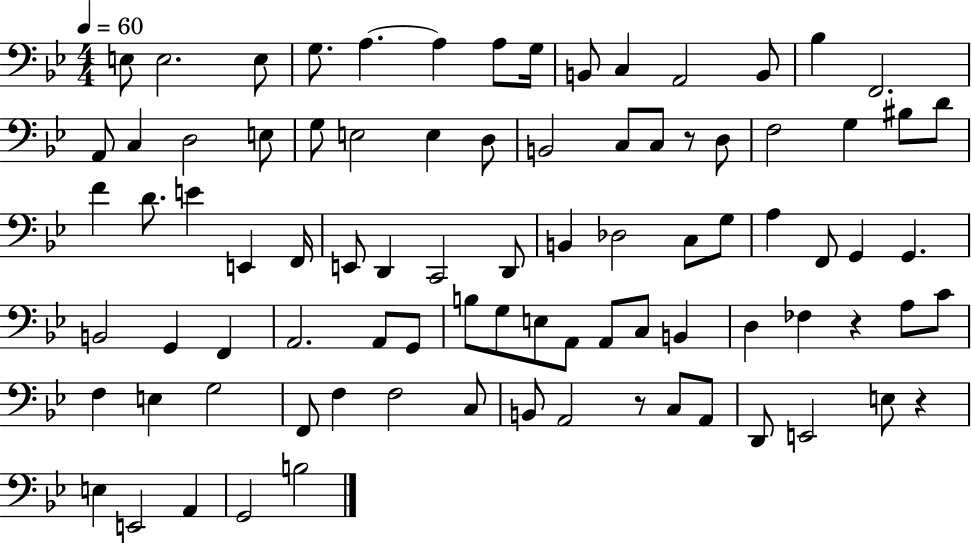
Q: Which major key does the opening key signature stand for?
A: Bb major